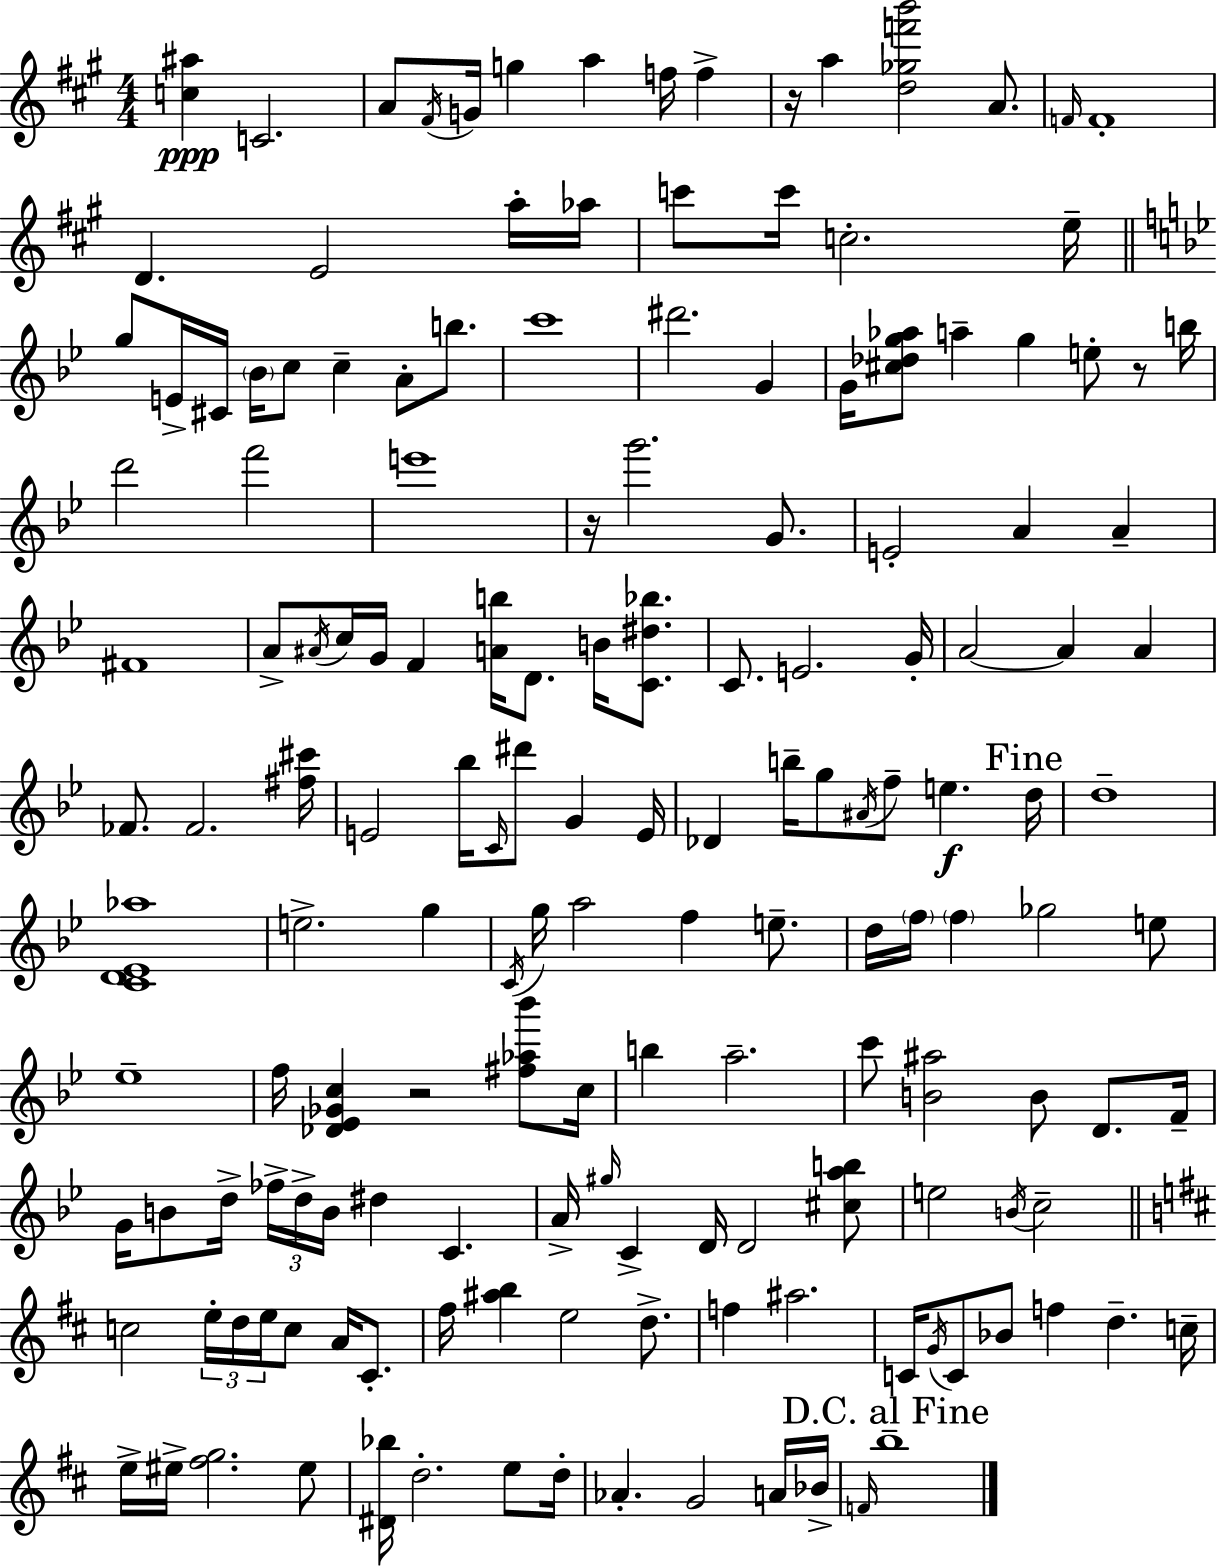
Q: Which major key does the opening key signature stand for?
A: A major